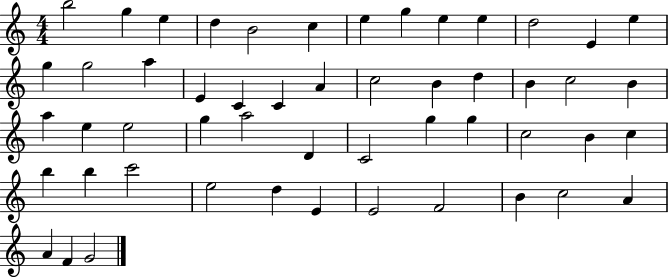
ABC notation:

X:1
T:
M:4/4
L:1/8
K:C
b4 g2 e2 | d2 B4 c2 | e2 g2 e2 e2 | d4 E2 e2 |
g2 g4 a2 | E2 C2 C2 A2 | c4 B2 d2 | B2 c4 B2 |
a2 e2 e4 | g2 a4 D2 | C4 g2 g2 | c4 B2 c2 |
b2 b2 c'4 | e4 d2 E2 | E4 F4 | B2 c4 A2 |
A2 F2 G4 |]